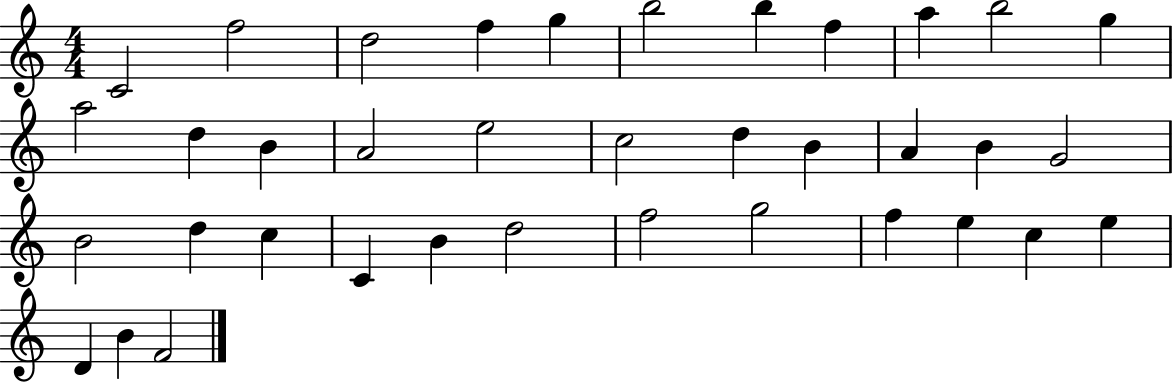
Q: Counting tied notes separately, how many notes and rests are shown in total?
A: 37